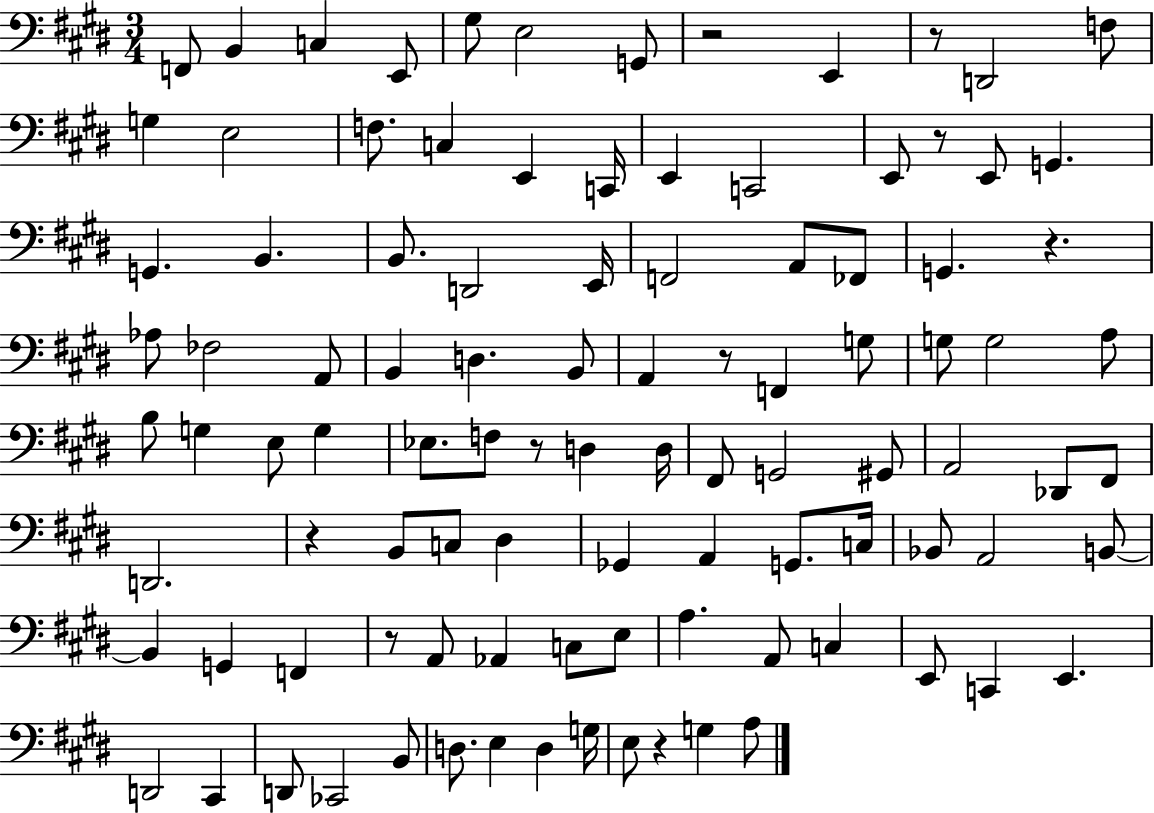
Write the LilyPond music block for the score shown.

{
  \clef bass
  \numericTimeSignature
  \time 3/4
  \key e \major
  f,8 b,4 c4 e,8 | gis8 e2 g,8 | r2 e,4 | r8 d,2 f8 | \break g4 e2 | f8. c4 e,4 c,16 | e,4 c,2 | e,8 r8 e,8 g,4. | \break g,4. b,4. | b,8. d,2 e,16 | f,2 a,8 fes,8 | g,4. r4. | \break aes8 fes2 a,8 | b,4 d4. b,8 | a,4 r8 f,4 g8 | g8 g2 a8 | \break b8 g4 e8 g4 | ees8. f8 r8 d4 d16 | fis,8 g,2 gis,8 | a,2 des,8 fis,8 | \break d,2. | r4 b,8 c8 dis4 | ges,4 a,4 g,8. c16 | bes,8 a,2 b,8~ | \break b,4 g,4 f,4 | r8 a,8 aes,4 c8 e8 | a4. a,8 c4 | e,8 c,4 e,4. | \break d,2 cis,4 | d,8 ces,2 b,8 | d8. e4 d4 g16 | e8 r4 g4 a8 | \break \bar "|."
}